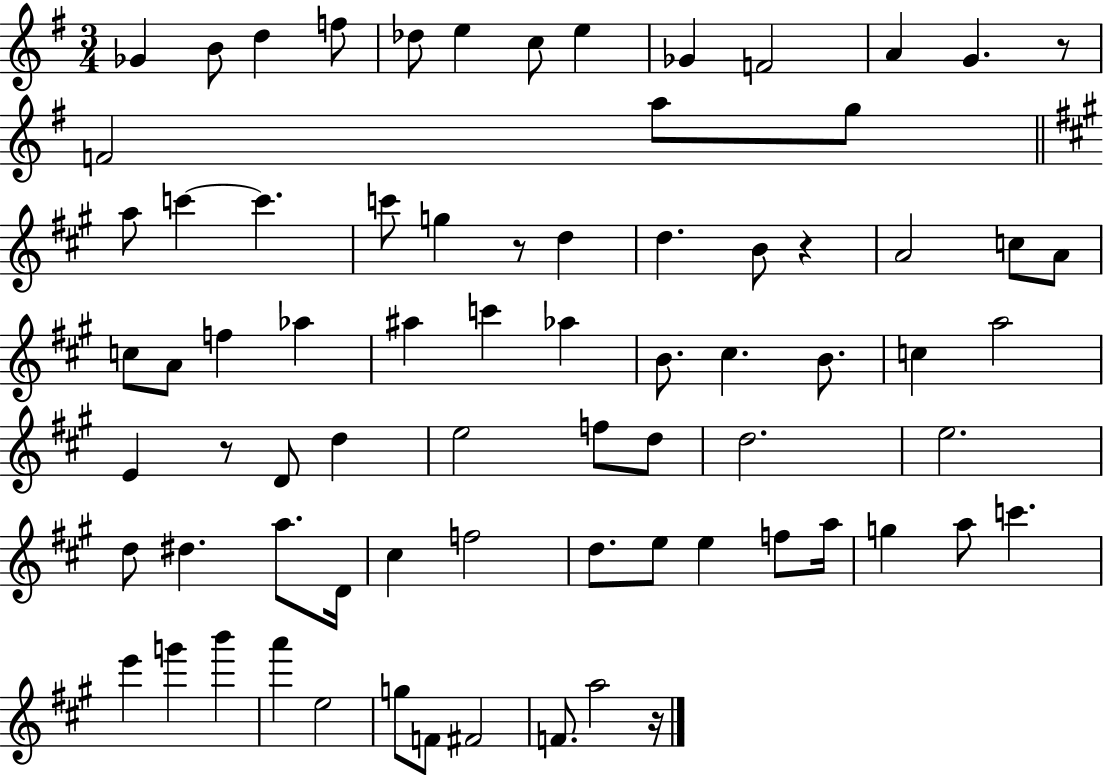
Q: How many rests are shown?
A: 5